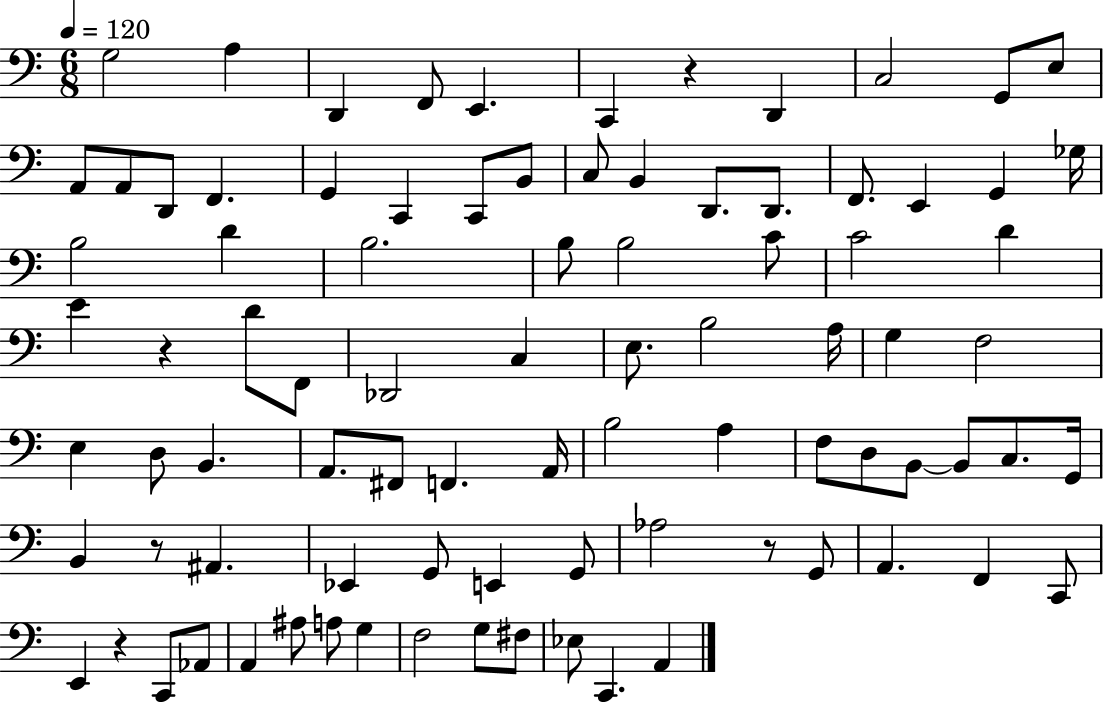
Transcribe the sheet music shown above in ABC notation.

X:1
T:
M:6/8
L:1/8
Q:1/4=120
K:C clef=bass
G,4 A,2 | D,,2 F,, E,,3 | C,,2 z2 D,,2 | C,4 G,, E, |
A,, A,, D,, F,,3 | G,,2 C,,2 C,, B,, | C, B,,2 D,,3/2 D,,3/2 | F,,3/2 E,,2 G,,2 _G,/2 |
B,4 D2 | B,6 | B, B,4 C | C4 D2 |
E2 z2 D F,, | _D,,4 C,2 | E,3/2 B,4 A,/2 | G,2 F,4 |
E,2 D, B,,3 | A,,3/2 ^F,, =F,,3 A,,/2 | B,4 A,2 | F, D, B,,- B,, C,3/2 G,,/2 |
B,,2 z ^A,,3 | _E,,2 G,, =E,,2 G,, | _A,4 z G,, | A,,3 F,,2 C,, |
E,,2 z2 C,, _A,, | A,,2 ^A, =A, G,2 | F,4 G, ^F, | _E, C,,3 A,,2 |]